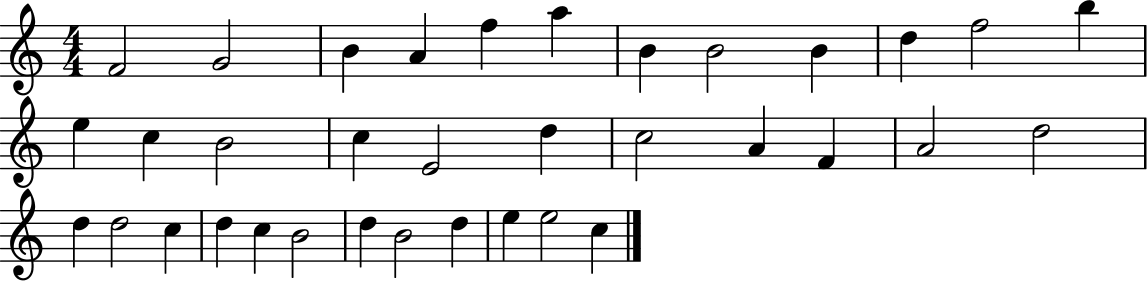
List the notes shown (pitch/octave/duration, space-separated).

F4/h G4/h B4/q A4/q F5/q A5/q B4/q B4/h B4/q D5/q F5/h B5/q E5/q C5/q B4/h C5/q E4/h D5/q C5/h A4/q F4/q A4/h D5/h D5/q D5/h C5/q D5/q C5/q B4/h D5/q B4/h D5/q E5/q E5/h C5/q